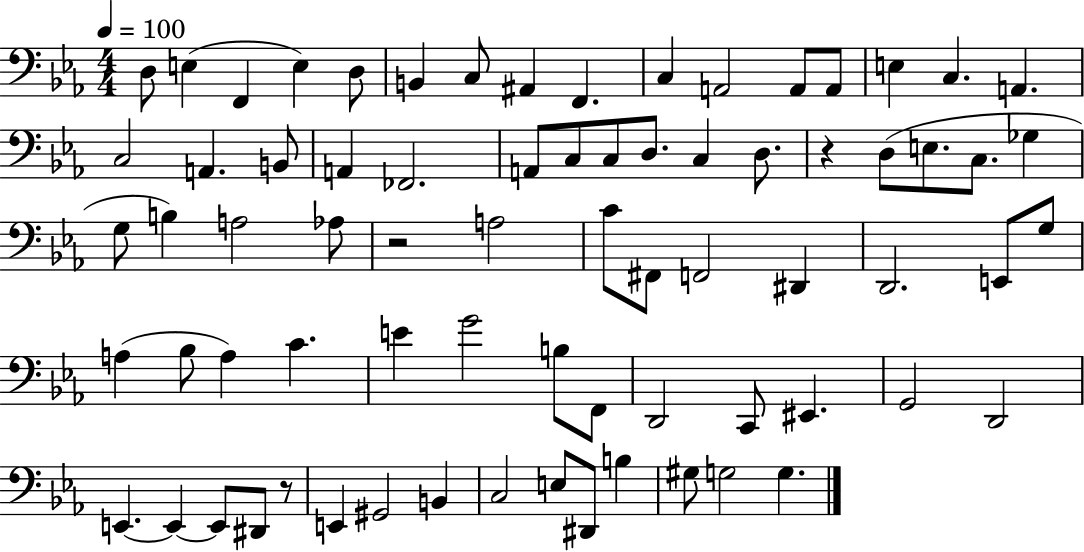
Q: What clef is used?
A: bass